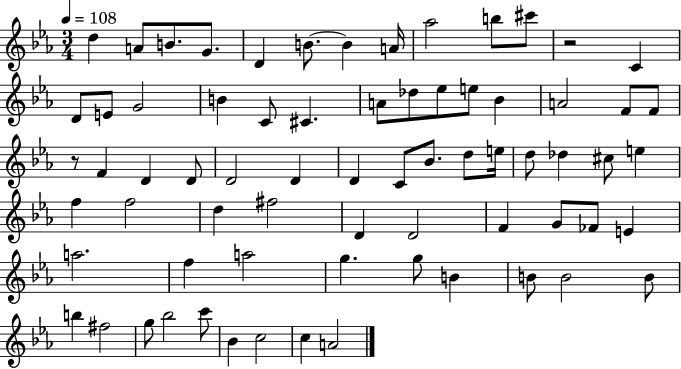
D5/q A4/e B4/e. G4/e. D4/q B4/e. B4/q A4/s Ab5/h B5/e C#6/e R/h C4/q D4/e E4/e G4/h B4/q C4/e C#4/q. A4/e Db5/e Eb5/e E5/e Bb4/q A4/h F4/e F4/e R/e F4/q D4/q D4/e D4/h D4/q D4/q C4/e Bb4/e. D5/e E5/s D5/e Db5/q C#5/e E5/q F5/q F5/h D5/q F#5/h D4/q D4/h F4/q G4/e Fb4/e E4/q A5/h. F5/q A5/h G5/q. G5/e B4/q B4/e B4/h B4/e B5/q F#5/h G5/e Bb5/h C6/e Bb4/q C5/h C5/q A4/h